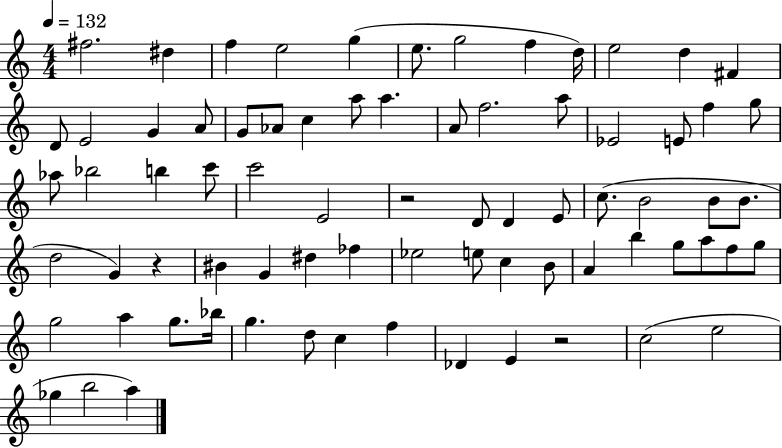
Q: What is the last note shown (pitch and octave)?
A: A5